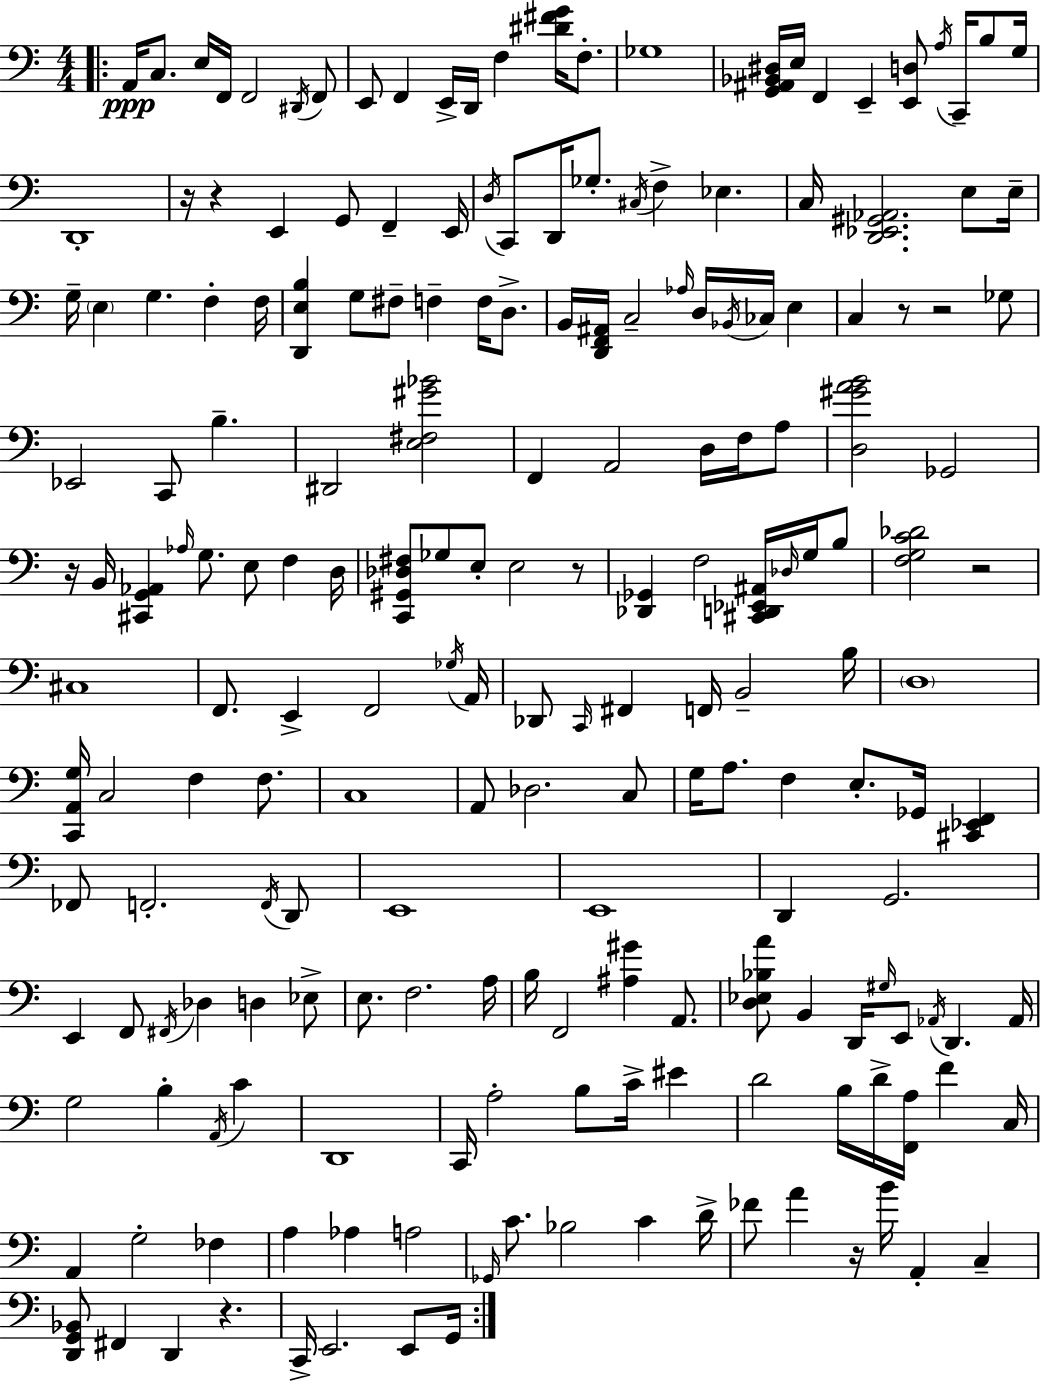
A2/s C3/e. E3/s F2/s F2/h {D#2/s} F2/e E2/e F2/q E2/s D2/s F3/q [D#4,F#4,G4]/s F3/e. Gb3/w [G2,A#2,Bb2,D#3]/s E3/s F2/q E2/q [E2,D3]/e {A3/s} C2/s B3/e G3/s D2/w R/s R/q E2/q G2/e F2/q E2/s {D3/s} C2/e D2/s Gb3/e. {C#3/s} F3/q Eb3/q. C3/s [D2,Eb2,G#2,Ab2]/h. E3/e E3/s G3/s E3/q G3/q. F3/q F3/s [D2,E3,B3]/q G3/e F#3/e F3/q F3/s D3/e. B2/s [D2,F2,A#2]/s C3/h {Ab3/s} D3/s {Bb2/s} Cb3/s E3/q C3/q R/e R/h Gb3/e Eb2/h C2/e B3/q. D#2/h [E3,F#3,G#4,Bb4]/h F2/q A2/h D3/s F3/s A3/e [D3,G#4,A4,B4]/h Gb2/h R/s B2/s [C#2,G2,Ab2]/q {Ab3/s} G3/e. E3/e F3/q D3/s [C2,G#2,Db3,F#3]/e Gb3/e E3/e E3/h R/e [Db2,Gb2]/q F3/h [C#2,D2,Eb2,A#2]/s {Db3/s} G3/s B3/e [F3,G3,C4,Db4]/h R/h C#3/w F2/e. E2/q F2/h {Gb3/s} A2/s Db2/e {C2/s} F#2/q F2/s B2/h B3/s D3/w [C2,A2,G3]/s C3/h F3/q F3/e. C3/w A2/e Db3/h. C3/e G3/s A3/e. F3/q E3/e. Gb2/s [C#2,Eb2,F2]/q Fb2/e F2/h. {F2/s} D2/e E2/w E2/w D2/q G2/h. E2/q F2/e {F#2/s} Db3/q D3/q Eb3/e E3/e. F3/h. A3/s B3/s F2/h [A#3,G#4]/q A2/e. [D3,Eb3,Bb3,A4]/e B2/q D2/s {G#3/s} E2/e {Ab2/s} D2/q. Ab2/s G3/h B3/q {A2/s} C4/q D2/w C2/s A3/h B3/e C4/s E#4/q D4/h B3/s D4/s [F2,A3]/s F4/q C3/s A2/q G3/h Fb3/q A3/q Ab3/q A3/h {Gb2/s} C4/e. Bb3/h C4/q D4/s Fb4/e A4/q R/s B4/s A2/q C3/q [D2,G2,Bb2]/e F#2/q D2/q R/q. C2/s E2/h. E2/e G2/s